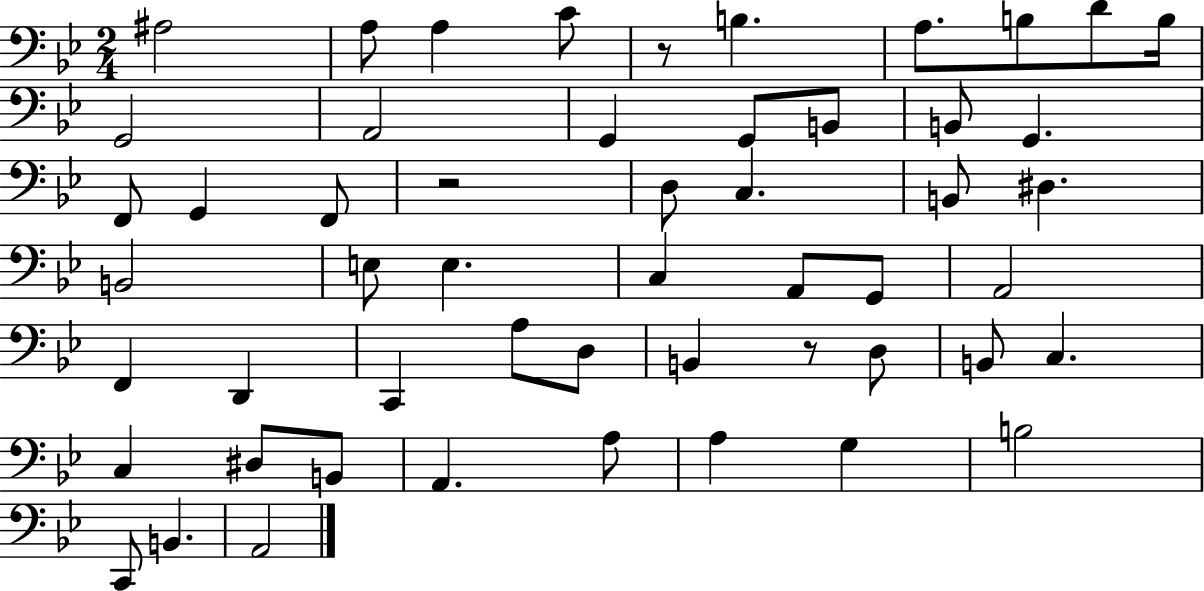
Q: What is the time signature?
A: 2/4